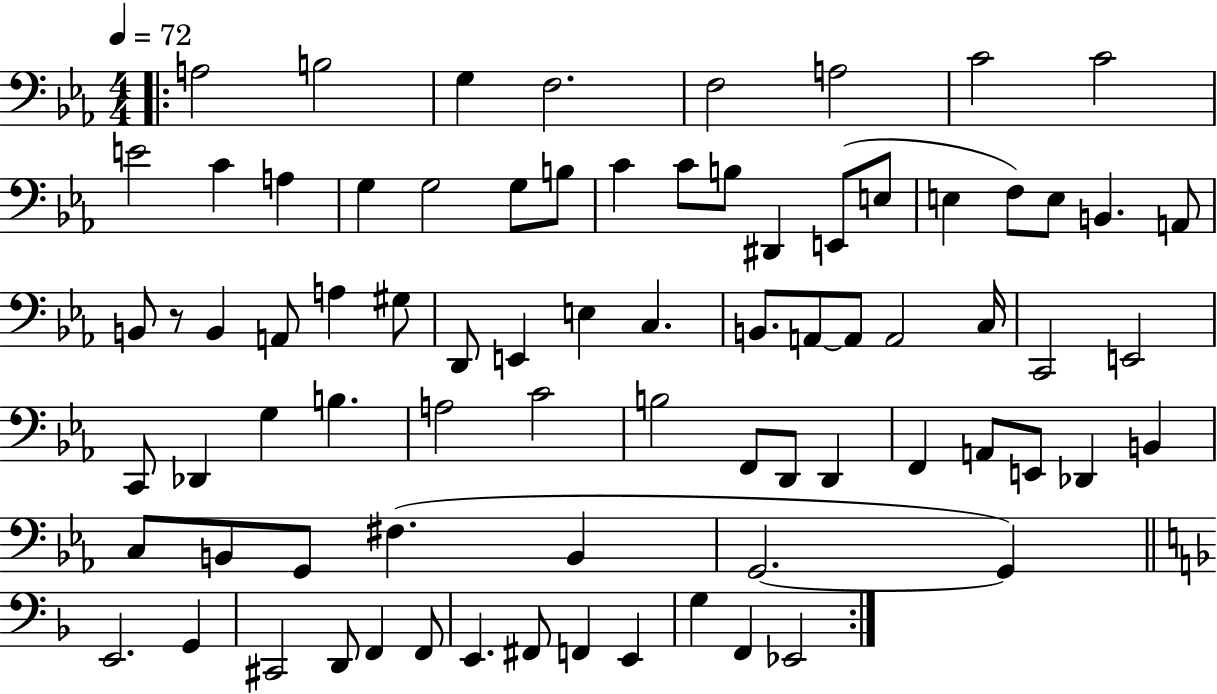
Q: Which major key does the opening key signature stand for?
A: Eb major